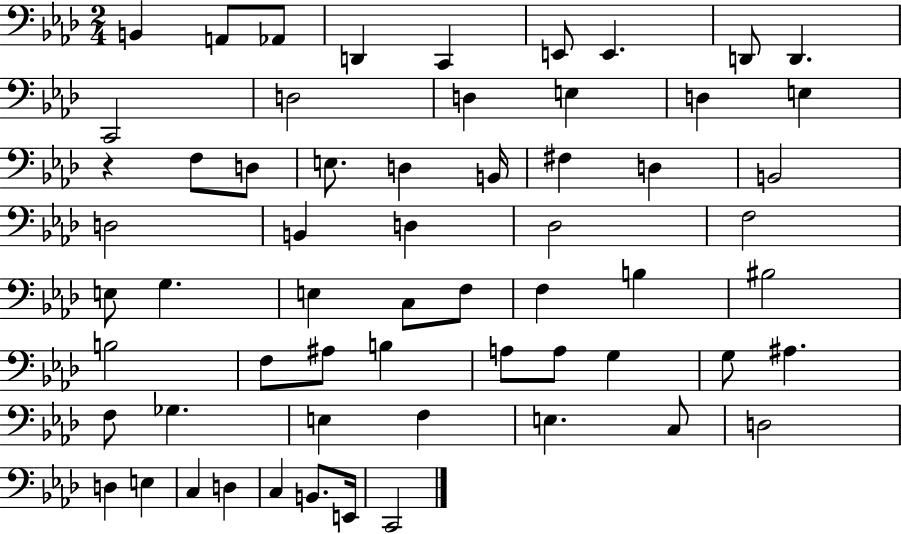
B2/q A2/e Ab2/e D2/q C2/q E2/e E2/q. D2/e D2/q. C2/h D3/h D3/q E3/q D3/q E3/q R/q F3/e D3/e E3/e. D3/q B2/s F#3/q D3/q B2/h D3/h B2/q D3/q Db3/h F3/h E3/e G3/q. E3/q C3/e F3/e F3/q B3/q B#3/h B3/h F3/e A#3/e B3/q A3/e A3/e G3/q G3/e A#3/q. F3/e Gb3/q. E3/q F3/q E3/q. C3/e D3/h D3/q E3/q C3/q D3/q C3/q B2/e. E2/s C2/h